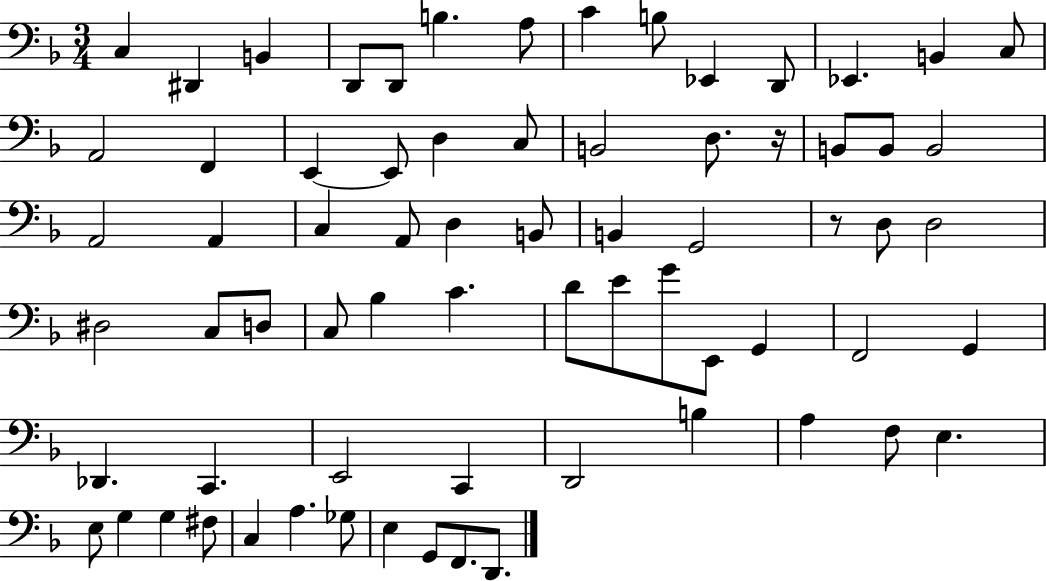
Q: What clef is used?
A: bass